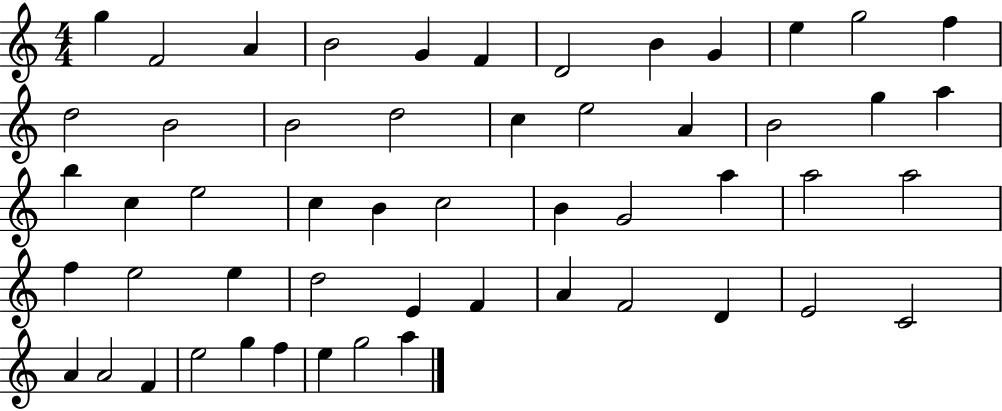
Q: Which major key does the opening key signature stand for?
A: C major